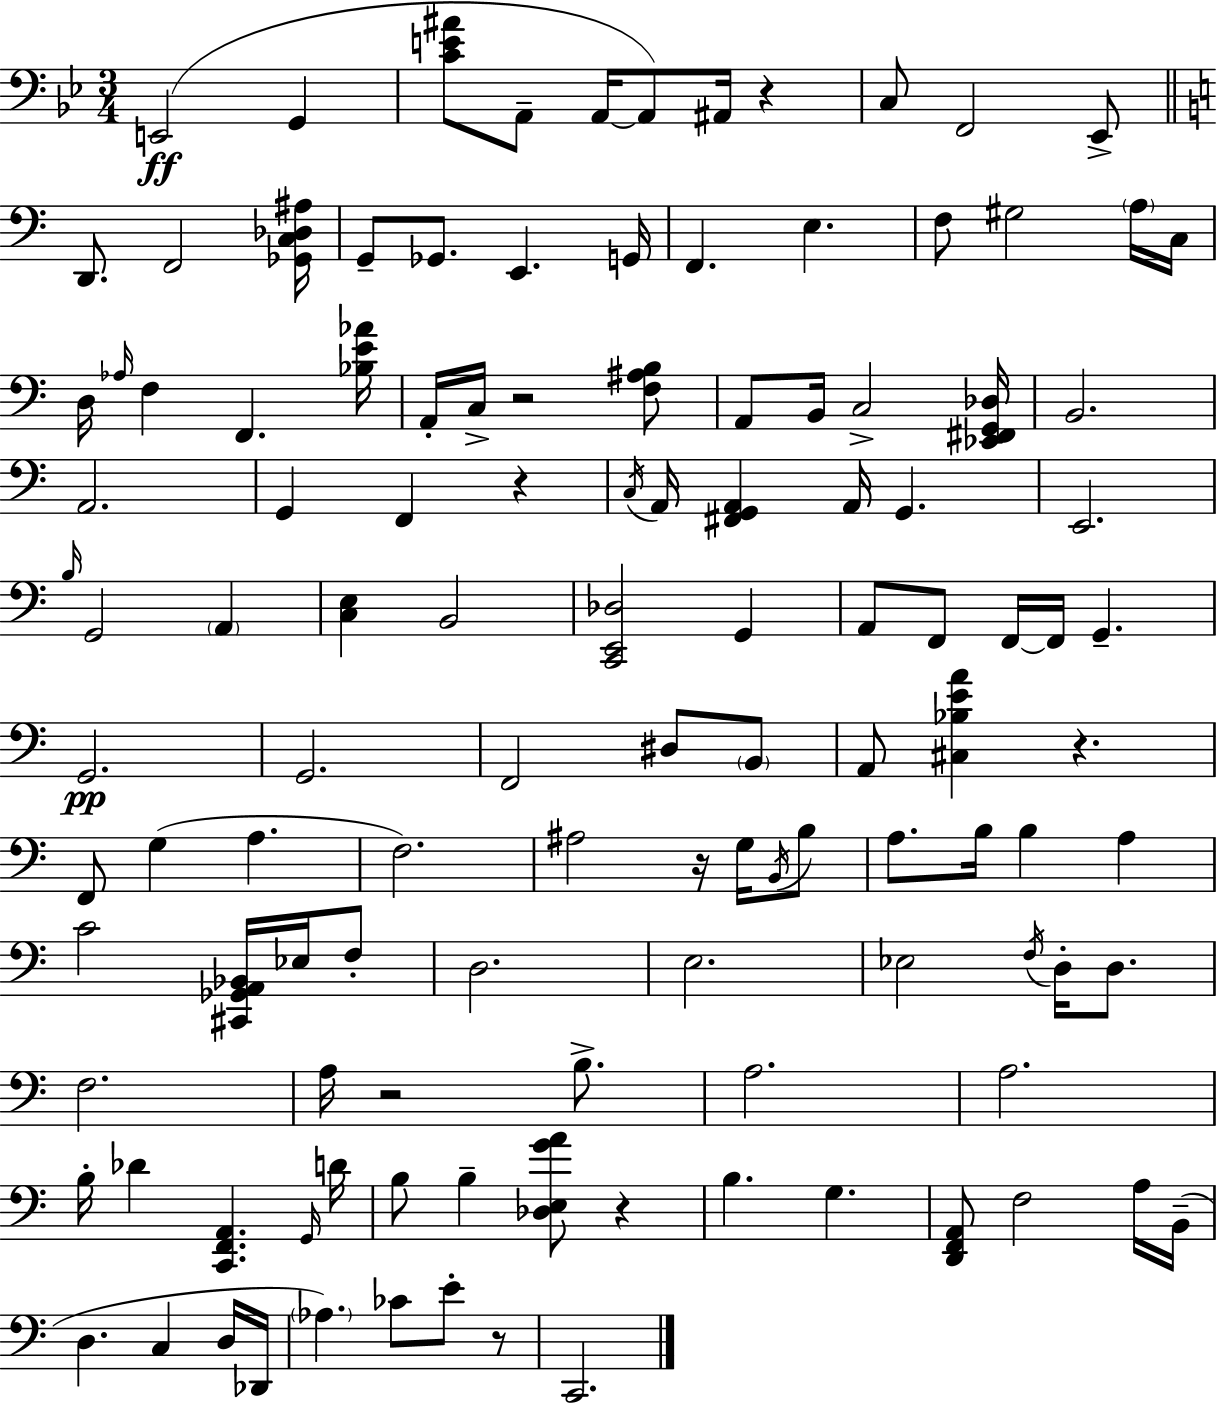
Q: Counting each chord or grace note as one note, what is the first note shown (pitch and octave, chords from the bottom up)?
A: E2